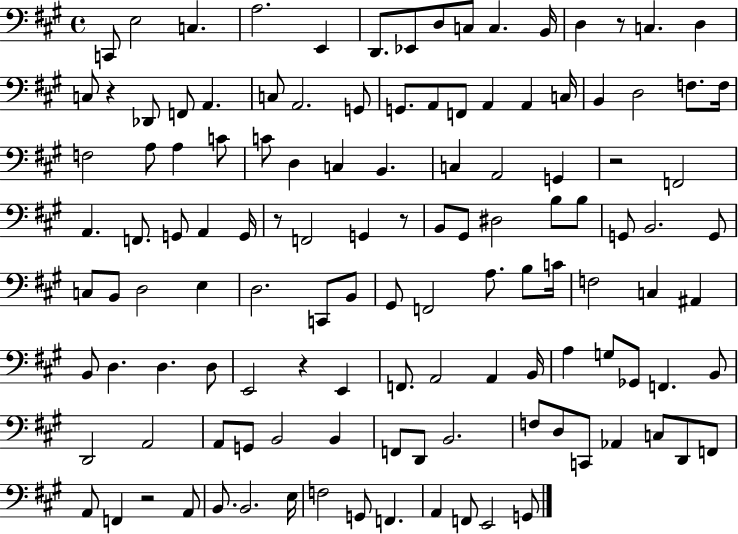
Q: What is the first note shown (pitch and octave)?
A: C2